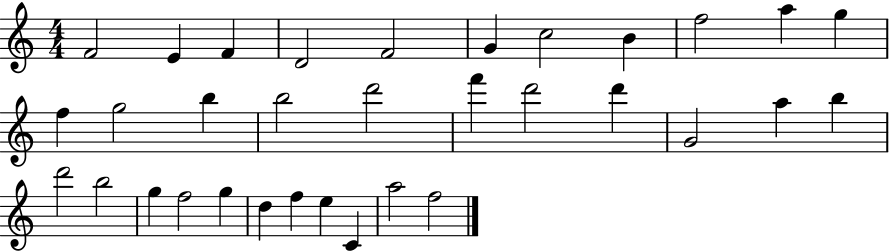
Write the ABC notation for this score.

X:1
T:
M:4/4
L:1/8
K:C
F4 E2 F2 | D4 F4 | G2 c4 B2 | f4 a2 g2 |
f2 g4 b2 | b4 d'4 | f'2 d'4 d'2 | G4 a2 b2 |
d'4 b4 | g2 f4 g2 | d2 f2 e2 C2 | a4 f4 |]